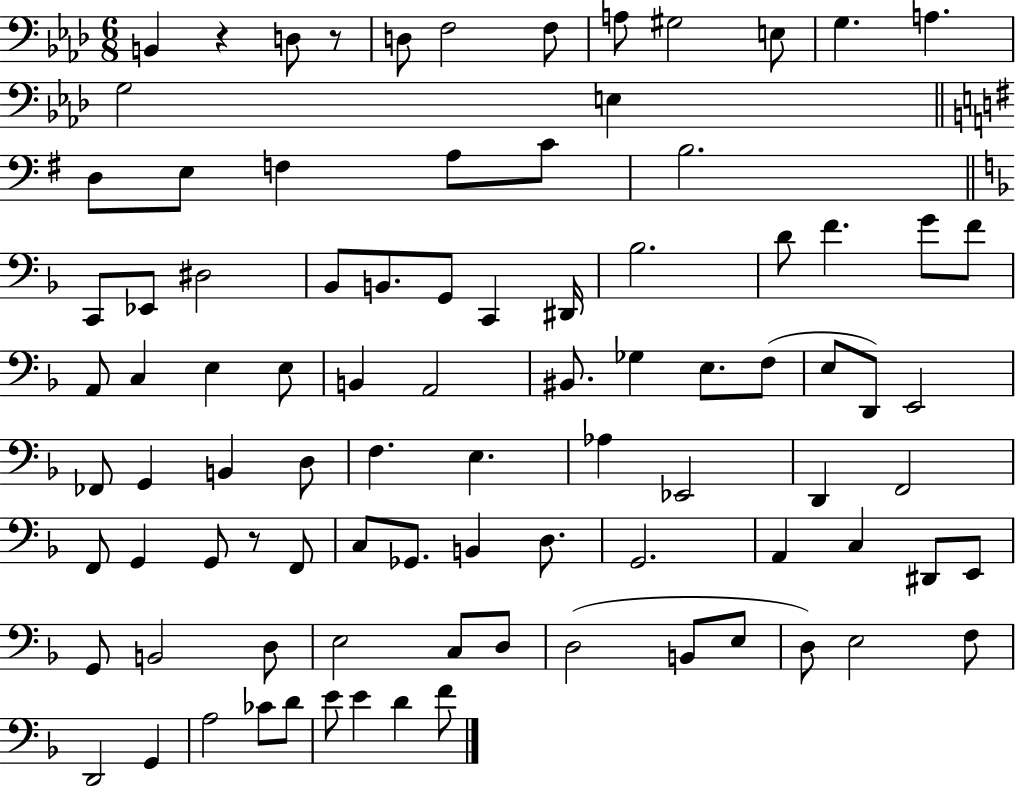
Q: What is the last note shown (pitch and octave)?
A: F4